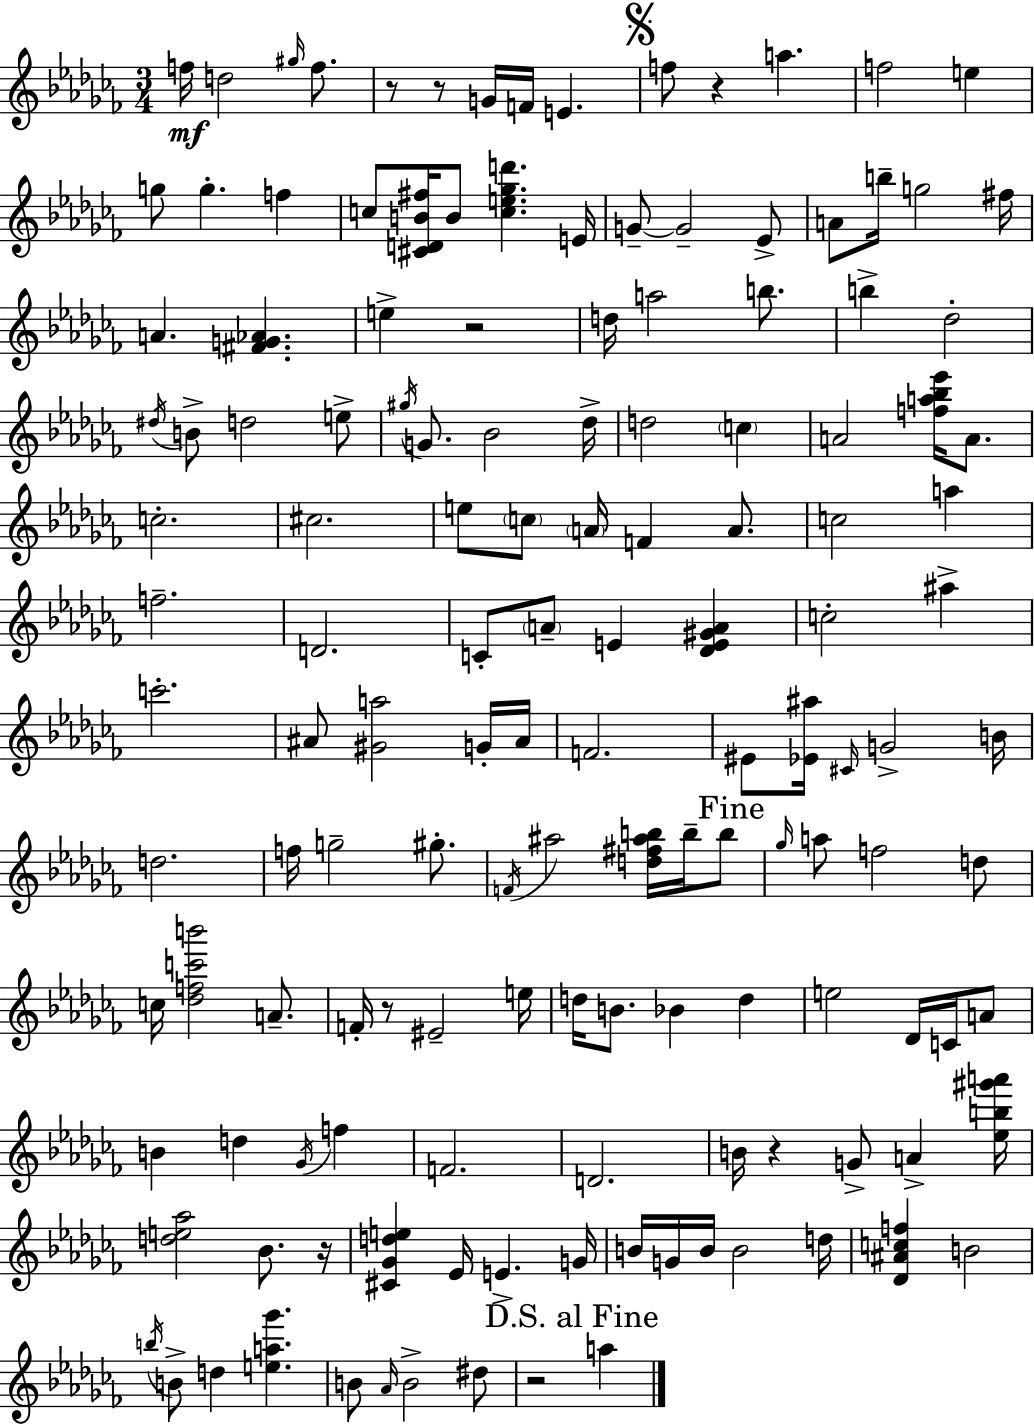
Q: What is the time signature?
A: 3/4